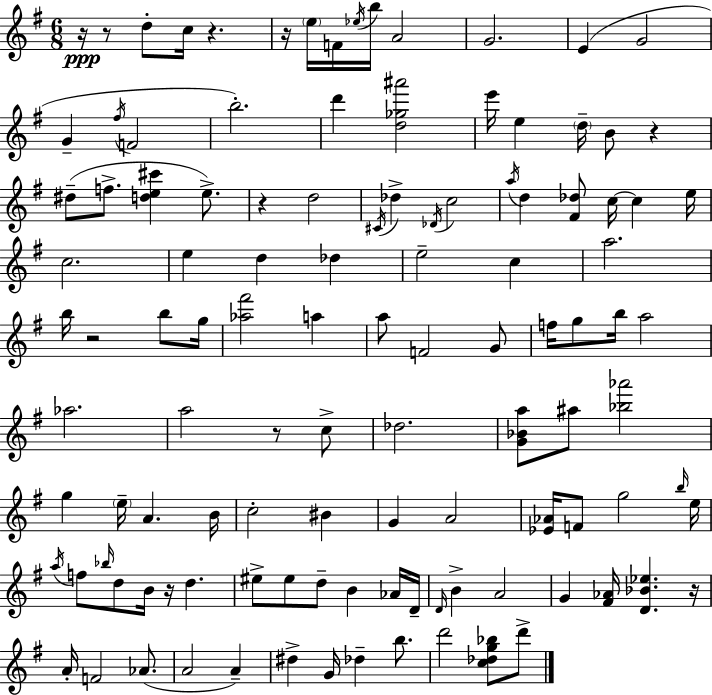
R/s R/e D5/e C5/s R/q. R/s E5/s F4/s {Eb5/s} B5/s A4/h G4/h. E4/q G4/h G4/q {F#5/s} F4/h B5/h. D6/q [D5,Gb5,A#6]/h E6/s E5/q D5/s B4/e R/q D#5/e F5/e. [D5,E5,C#6]/q E5/e. R/q D5/h {C#4/s} Db5/q {Db4/s} C5/h {A5/s} D5/q [F#4,Db5]/e C5/s C5/q E5/s C5/h. E5/q D5/q Db5/q E5/h C5/q A5/h. B5/s R/h B5/e G5/s [Ab5,F#6]/h A5/q A5/e F4/h G4/e F5/s G5/e B5/s A5/h Ab5/h. A5/h R/e C5/e Db5/h. [G4,Bb4,A5]/e A#5/e [Bb5,Ab6]/h G5/q E5/s A4/q. B4/s C5/h B#4/q G4/q A4/h [Eb4,Ab4]/s F4/e G5/h {B5/s} E5/s {A5/s} F5/e {Bb5/s} D5/e B4/s R/s D5/q. E#5/e E#5/e D5/e B4/q Ab4/s D4/s {D4/s} B4/q A4/h G4/q [F#4,Ab4]/s [D4,Bb4,Eb5]/q. R/s A4/s F4/h Ab4/e. A4/h A4/q D#5/q G4/s Db5/q B5/e. D6/h [C5,Db5,G5,Bb5]/e D6/e